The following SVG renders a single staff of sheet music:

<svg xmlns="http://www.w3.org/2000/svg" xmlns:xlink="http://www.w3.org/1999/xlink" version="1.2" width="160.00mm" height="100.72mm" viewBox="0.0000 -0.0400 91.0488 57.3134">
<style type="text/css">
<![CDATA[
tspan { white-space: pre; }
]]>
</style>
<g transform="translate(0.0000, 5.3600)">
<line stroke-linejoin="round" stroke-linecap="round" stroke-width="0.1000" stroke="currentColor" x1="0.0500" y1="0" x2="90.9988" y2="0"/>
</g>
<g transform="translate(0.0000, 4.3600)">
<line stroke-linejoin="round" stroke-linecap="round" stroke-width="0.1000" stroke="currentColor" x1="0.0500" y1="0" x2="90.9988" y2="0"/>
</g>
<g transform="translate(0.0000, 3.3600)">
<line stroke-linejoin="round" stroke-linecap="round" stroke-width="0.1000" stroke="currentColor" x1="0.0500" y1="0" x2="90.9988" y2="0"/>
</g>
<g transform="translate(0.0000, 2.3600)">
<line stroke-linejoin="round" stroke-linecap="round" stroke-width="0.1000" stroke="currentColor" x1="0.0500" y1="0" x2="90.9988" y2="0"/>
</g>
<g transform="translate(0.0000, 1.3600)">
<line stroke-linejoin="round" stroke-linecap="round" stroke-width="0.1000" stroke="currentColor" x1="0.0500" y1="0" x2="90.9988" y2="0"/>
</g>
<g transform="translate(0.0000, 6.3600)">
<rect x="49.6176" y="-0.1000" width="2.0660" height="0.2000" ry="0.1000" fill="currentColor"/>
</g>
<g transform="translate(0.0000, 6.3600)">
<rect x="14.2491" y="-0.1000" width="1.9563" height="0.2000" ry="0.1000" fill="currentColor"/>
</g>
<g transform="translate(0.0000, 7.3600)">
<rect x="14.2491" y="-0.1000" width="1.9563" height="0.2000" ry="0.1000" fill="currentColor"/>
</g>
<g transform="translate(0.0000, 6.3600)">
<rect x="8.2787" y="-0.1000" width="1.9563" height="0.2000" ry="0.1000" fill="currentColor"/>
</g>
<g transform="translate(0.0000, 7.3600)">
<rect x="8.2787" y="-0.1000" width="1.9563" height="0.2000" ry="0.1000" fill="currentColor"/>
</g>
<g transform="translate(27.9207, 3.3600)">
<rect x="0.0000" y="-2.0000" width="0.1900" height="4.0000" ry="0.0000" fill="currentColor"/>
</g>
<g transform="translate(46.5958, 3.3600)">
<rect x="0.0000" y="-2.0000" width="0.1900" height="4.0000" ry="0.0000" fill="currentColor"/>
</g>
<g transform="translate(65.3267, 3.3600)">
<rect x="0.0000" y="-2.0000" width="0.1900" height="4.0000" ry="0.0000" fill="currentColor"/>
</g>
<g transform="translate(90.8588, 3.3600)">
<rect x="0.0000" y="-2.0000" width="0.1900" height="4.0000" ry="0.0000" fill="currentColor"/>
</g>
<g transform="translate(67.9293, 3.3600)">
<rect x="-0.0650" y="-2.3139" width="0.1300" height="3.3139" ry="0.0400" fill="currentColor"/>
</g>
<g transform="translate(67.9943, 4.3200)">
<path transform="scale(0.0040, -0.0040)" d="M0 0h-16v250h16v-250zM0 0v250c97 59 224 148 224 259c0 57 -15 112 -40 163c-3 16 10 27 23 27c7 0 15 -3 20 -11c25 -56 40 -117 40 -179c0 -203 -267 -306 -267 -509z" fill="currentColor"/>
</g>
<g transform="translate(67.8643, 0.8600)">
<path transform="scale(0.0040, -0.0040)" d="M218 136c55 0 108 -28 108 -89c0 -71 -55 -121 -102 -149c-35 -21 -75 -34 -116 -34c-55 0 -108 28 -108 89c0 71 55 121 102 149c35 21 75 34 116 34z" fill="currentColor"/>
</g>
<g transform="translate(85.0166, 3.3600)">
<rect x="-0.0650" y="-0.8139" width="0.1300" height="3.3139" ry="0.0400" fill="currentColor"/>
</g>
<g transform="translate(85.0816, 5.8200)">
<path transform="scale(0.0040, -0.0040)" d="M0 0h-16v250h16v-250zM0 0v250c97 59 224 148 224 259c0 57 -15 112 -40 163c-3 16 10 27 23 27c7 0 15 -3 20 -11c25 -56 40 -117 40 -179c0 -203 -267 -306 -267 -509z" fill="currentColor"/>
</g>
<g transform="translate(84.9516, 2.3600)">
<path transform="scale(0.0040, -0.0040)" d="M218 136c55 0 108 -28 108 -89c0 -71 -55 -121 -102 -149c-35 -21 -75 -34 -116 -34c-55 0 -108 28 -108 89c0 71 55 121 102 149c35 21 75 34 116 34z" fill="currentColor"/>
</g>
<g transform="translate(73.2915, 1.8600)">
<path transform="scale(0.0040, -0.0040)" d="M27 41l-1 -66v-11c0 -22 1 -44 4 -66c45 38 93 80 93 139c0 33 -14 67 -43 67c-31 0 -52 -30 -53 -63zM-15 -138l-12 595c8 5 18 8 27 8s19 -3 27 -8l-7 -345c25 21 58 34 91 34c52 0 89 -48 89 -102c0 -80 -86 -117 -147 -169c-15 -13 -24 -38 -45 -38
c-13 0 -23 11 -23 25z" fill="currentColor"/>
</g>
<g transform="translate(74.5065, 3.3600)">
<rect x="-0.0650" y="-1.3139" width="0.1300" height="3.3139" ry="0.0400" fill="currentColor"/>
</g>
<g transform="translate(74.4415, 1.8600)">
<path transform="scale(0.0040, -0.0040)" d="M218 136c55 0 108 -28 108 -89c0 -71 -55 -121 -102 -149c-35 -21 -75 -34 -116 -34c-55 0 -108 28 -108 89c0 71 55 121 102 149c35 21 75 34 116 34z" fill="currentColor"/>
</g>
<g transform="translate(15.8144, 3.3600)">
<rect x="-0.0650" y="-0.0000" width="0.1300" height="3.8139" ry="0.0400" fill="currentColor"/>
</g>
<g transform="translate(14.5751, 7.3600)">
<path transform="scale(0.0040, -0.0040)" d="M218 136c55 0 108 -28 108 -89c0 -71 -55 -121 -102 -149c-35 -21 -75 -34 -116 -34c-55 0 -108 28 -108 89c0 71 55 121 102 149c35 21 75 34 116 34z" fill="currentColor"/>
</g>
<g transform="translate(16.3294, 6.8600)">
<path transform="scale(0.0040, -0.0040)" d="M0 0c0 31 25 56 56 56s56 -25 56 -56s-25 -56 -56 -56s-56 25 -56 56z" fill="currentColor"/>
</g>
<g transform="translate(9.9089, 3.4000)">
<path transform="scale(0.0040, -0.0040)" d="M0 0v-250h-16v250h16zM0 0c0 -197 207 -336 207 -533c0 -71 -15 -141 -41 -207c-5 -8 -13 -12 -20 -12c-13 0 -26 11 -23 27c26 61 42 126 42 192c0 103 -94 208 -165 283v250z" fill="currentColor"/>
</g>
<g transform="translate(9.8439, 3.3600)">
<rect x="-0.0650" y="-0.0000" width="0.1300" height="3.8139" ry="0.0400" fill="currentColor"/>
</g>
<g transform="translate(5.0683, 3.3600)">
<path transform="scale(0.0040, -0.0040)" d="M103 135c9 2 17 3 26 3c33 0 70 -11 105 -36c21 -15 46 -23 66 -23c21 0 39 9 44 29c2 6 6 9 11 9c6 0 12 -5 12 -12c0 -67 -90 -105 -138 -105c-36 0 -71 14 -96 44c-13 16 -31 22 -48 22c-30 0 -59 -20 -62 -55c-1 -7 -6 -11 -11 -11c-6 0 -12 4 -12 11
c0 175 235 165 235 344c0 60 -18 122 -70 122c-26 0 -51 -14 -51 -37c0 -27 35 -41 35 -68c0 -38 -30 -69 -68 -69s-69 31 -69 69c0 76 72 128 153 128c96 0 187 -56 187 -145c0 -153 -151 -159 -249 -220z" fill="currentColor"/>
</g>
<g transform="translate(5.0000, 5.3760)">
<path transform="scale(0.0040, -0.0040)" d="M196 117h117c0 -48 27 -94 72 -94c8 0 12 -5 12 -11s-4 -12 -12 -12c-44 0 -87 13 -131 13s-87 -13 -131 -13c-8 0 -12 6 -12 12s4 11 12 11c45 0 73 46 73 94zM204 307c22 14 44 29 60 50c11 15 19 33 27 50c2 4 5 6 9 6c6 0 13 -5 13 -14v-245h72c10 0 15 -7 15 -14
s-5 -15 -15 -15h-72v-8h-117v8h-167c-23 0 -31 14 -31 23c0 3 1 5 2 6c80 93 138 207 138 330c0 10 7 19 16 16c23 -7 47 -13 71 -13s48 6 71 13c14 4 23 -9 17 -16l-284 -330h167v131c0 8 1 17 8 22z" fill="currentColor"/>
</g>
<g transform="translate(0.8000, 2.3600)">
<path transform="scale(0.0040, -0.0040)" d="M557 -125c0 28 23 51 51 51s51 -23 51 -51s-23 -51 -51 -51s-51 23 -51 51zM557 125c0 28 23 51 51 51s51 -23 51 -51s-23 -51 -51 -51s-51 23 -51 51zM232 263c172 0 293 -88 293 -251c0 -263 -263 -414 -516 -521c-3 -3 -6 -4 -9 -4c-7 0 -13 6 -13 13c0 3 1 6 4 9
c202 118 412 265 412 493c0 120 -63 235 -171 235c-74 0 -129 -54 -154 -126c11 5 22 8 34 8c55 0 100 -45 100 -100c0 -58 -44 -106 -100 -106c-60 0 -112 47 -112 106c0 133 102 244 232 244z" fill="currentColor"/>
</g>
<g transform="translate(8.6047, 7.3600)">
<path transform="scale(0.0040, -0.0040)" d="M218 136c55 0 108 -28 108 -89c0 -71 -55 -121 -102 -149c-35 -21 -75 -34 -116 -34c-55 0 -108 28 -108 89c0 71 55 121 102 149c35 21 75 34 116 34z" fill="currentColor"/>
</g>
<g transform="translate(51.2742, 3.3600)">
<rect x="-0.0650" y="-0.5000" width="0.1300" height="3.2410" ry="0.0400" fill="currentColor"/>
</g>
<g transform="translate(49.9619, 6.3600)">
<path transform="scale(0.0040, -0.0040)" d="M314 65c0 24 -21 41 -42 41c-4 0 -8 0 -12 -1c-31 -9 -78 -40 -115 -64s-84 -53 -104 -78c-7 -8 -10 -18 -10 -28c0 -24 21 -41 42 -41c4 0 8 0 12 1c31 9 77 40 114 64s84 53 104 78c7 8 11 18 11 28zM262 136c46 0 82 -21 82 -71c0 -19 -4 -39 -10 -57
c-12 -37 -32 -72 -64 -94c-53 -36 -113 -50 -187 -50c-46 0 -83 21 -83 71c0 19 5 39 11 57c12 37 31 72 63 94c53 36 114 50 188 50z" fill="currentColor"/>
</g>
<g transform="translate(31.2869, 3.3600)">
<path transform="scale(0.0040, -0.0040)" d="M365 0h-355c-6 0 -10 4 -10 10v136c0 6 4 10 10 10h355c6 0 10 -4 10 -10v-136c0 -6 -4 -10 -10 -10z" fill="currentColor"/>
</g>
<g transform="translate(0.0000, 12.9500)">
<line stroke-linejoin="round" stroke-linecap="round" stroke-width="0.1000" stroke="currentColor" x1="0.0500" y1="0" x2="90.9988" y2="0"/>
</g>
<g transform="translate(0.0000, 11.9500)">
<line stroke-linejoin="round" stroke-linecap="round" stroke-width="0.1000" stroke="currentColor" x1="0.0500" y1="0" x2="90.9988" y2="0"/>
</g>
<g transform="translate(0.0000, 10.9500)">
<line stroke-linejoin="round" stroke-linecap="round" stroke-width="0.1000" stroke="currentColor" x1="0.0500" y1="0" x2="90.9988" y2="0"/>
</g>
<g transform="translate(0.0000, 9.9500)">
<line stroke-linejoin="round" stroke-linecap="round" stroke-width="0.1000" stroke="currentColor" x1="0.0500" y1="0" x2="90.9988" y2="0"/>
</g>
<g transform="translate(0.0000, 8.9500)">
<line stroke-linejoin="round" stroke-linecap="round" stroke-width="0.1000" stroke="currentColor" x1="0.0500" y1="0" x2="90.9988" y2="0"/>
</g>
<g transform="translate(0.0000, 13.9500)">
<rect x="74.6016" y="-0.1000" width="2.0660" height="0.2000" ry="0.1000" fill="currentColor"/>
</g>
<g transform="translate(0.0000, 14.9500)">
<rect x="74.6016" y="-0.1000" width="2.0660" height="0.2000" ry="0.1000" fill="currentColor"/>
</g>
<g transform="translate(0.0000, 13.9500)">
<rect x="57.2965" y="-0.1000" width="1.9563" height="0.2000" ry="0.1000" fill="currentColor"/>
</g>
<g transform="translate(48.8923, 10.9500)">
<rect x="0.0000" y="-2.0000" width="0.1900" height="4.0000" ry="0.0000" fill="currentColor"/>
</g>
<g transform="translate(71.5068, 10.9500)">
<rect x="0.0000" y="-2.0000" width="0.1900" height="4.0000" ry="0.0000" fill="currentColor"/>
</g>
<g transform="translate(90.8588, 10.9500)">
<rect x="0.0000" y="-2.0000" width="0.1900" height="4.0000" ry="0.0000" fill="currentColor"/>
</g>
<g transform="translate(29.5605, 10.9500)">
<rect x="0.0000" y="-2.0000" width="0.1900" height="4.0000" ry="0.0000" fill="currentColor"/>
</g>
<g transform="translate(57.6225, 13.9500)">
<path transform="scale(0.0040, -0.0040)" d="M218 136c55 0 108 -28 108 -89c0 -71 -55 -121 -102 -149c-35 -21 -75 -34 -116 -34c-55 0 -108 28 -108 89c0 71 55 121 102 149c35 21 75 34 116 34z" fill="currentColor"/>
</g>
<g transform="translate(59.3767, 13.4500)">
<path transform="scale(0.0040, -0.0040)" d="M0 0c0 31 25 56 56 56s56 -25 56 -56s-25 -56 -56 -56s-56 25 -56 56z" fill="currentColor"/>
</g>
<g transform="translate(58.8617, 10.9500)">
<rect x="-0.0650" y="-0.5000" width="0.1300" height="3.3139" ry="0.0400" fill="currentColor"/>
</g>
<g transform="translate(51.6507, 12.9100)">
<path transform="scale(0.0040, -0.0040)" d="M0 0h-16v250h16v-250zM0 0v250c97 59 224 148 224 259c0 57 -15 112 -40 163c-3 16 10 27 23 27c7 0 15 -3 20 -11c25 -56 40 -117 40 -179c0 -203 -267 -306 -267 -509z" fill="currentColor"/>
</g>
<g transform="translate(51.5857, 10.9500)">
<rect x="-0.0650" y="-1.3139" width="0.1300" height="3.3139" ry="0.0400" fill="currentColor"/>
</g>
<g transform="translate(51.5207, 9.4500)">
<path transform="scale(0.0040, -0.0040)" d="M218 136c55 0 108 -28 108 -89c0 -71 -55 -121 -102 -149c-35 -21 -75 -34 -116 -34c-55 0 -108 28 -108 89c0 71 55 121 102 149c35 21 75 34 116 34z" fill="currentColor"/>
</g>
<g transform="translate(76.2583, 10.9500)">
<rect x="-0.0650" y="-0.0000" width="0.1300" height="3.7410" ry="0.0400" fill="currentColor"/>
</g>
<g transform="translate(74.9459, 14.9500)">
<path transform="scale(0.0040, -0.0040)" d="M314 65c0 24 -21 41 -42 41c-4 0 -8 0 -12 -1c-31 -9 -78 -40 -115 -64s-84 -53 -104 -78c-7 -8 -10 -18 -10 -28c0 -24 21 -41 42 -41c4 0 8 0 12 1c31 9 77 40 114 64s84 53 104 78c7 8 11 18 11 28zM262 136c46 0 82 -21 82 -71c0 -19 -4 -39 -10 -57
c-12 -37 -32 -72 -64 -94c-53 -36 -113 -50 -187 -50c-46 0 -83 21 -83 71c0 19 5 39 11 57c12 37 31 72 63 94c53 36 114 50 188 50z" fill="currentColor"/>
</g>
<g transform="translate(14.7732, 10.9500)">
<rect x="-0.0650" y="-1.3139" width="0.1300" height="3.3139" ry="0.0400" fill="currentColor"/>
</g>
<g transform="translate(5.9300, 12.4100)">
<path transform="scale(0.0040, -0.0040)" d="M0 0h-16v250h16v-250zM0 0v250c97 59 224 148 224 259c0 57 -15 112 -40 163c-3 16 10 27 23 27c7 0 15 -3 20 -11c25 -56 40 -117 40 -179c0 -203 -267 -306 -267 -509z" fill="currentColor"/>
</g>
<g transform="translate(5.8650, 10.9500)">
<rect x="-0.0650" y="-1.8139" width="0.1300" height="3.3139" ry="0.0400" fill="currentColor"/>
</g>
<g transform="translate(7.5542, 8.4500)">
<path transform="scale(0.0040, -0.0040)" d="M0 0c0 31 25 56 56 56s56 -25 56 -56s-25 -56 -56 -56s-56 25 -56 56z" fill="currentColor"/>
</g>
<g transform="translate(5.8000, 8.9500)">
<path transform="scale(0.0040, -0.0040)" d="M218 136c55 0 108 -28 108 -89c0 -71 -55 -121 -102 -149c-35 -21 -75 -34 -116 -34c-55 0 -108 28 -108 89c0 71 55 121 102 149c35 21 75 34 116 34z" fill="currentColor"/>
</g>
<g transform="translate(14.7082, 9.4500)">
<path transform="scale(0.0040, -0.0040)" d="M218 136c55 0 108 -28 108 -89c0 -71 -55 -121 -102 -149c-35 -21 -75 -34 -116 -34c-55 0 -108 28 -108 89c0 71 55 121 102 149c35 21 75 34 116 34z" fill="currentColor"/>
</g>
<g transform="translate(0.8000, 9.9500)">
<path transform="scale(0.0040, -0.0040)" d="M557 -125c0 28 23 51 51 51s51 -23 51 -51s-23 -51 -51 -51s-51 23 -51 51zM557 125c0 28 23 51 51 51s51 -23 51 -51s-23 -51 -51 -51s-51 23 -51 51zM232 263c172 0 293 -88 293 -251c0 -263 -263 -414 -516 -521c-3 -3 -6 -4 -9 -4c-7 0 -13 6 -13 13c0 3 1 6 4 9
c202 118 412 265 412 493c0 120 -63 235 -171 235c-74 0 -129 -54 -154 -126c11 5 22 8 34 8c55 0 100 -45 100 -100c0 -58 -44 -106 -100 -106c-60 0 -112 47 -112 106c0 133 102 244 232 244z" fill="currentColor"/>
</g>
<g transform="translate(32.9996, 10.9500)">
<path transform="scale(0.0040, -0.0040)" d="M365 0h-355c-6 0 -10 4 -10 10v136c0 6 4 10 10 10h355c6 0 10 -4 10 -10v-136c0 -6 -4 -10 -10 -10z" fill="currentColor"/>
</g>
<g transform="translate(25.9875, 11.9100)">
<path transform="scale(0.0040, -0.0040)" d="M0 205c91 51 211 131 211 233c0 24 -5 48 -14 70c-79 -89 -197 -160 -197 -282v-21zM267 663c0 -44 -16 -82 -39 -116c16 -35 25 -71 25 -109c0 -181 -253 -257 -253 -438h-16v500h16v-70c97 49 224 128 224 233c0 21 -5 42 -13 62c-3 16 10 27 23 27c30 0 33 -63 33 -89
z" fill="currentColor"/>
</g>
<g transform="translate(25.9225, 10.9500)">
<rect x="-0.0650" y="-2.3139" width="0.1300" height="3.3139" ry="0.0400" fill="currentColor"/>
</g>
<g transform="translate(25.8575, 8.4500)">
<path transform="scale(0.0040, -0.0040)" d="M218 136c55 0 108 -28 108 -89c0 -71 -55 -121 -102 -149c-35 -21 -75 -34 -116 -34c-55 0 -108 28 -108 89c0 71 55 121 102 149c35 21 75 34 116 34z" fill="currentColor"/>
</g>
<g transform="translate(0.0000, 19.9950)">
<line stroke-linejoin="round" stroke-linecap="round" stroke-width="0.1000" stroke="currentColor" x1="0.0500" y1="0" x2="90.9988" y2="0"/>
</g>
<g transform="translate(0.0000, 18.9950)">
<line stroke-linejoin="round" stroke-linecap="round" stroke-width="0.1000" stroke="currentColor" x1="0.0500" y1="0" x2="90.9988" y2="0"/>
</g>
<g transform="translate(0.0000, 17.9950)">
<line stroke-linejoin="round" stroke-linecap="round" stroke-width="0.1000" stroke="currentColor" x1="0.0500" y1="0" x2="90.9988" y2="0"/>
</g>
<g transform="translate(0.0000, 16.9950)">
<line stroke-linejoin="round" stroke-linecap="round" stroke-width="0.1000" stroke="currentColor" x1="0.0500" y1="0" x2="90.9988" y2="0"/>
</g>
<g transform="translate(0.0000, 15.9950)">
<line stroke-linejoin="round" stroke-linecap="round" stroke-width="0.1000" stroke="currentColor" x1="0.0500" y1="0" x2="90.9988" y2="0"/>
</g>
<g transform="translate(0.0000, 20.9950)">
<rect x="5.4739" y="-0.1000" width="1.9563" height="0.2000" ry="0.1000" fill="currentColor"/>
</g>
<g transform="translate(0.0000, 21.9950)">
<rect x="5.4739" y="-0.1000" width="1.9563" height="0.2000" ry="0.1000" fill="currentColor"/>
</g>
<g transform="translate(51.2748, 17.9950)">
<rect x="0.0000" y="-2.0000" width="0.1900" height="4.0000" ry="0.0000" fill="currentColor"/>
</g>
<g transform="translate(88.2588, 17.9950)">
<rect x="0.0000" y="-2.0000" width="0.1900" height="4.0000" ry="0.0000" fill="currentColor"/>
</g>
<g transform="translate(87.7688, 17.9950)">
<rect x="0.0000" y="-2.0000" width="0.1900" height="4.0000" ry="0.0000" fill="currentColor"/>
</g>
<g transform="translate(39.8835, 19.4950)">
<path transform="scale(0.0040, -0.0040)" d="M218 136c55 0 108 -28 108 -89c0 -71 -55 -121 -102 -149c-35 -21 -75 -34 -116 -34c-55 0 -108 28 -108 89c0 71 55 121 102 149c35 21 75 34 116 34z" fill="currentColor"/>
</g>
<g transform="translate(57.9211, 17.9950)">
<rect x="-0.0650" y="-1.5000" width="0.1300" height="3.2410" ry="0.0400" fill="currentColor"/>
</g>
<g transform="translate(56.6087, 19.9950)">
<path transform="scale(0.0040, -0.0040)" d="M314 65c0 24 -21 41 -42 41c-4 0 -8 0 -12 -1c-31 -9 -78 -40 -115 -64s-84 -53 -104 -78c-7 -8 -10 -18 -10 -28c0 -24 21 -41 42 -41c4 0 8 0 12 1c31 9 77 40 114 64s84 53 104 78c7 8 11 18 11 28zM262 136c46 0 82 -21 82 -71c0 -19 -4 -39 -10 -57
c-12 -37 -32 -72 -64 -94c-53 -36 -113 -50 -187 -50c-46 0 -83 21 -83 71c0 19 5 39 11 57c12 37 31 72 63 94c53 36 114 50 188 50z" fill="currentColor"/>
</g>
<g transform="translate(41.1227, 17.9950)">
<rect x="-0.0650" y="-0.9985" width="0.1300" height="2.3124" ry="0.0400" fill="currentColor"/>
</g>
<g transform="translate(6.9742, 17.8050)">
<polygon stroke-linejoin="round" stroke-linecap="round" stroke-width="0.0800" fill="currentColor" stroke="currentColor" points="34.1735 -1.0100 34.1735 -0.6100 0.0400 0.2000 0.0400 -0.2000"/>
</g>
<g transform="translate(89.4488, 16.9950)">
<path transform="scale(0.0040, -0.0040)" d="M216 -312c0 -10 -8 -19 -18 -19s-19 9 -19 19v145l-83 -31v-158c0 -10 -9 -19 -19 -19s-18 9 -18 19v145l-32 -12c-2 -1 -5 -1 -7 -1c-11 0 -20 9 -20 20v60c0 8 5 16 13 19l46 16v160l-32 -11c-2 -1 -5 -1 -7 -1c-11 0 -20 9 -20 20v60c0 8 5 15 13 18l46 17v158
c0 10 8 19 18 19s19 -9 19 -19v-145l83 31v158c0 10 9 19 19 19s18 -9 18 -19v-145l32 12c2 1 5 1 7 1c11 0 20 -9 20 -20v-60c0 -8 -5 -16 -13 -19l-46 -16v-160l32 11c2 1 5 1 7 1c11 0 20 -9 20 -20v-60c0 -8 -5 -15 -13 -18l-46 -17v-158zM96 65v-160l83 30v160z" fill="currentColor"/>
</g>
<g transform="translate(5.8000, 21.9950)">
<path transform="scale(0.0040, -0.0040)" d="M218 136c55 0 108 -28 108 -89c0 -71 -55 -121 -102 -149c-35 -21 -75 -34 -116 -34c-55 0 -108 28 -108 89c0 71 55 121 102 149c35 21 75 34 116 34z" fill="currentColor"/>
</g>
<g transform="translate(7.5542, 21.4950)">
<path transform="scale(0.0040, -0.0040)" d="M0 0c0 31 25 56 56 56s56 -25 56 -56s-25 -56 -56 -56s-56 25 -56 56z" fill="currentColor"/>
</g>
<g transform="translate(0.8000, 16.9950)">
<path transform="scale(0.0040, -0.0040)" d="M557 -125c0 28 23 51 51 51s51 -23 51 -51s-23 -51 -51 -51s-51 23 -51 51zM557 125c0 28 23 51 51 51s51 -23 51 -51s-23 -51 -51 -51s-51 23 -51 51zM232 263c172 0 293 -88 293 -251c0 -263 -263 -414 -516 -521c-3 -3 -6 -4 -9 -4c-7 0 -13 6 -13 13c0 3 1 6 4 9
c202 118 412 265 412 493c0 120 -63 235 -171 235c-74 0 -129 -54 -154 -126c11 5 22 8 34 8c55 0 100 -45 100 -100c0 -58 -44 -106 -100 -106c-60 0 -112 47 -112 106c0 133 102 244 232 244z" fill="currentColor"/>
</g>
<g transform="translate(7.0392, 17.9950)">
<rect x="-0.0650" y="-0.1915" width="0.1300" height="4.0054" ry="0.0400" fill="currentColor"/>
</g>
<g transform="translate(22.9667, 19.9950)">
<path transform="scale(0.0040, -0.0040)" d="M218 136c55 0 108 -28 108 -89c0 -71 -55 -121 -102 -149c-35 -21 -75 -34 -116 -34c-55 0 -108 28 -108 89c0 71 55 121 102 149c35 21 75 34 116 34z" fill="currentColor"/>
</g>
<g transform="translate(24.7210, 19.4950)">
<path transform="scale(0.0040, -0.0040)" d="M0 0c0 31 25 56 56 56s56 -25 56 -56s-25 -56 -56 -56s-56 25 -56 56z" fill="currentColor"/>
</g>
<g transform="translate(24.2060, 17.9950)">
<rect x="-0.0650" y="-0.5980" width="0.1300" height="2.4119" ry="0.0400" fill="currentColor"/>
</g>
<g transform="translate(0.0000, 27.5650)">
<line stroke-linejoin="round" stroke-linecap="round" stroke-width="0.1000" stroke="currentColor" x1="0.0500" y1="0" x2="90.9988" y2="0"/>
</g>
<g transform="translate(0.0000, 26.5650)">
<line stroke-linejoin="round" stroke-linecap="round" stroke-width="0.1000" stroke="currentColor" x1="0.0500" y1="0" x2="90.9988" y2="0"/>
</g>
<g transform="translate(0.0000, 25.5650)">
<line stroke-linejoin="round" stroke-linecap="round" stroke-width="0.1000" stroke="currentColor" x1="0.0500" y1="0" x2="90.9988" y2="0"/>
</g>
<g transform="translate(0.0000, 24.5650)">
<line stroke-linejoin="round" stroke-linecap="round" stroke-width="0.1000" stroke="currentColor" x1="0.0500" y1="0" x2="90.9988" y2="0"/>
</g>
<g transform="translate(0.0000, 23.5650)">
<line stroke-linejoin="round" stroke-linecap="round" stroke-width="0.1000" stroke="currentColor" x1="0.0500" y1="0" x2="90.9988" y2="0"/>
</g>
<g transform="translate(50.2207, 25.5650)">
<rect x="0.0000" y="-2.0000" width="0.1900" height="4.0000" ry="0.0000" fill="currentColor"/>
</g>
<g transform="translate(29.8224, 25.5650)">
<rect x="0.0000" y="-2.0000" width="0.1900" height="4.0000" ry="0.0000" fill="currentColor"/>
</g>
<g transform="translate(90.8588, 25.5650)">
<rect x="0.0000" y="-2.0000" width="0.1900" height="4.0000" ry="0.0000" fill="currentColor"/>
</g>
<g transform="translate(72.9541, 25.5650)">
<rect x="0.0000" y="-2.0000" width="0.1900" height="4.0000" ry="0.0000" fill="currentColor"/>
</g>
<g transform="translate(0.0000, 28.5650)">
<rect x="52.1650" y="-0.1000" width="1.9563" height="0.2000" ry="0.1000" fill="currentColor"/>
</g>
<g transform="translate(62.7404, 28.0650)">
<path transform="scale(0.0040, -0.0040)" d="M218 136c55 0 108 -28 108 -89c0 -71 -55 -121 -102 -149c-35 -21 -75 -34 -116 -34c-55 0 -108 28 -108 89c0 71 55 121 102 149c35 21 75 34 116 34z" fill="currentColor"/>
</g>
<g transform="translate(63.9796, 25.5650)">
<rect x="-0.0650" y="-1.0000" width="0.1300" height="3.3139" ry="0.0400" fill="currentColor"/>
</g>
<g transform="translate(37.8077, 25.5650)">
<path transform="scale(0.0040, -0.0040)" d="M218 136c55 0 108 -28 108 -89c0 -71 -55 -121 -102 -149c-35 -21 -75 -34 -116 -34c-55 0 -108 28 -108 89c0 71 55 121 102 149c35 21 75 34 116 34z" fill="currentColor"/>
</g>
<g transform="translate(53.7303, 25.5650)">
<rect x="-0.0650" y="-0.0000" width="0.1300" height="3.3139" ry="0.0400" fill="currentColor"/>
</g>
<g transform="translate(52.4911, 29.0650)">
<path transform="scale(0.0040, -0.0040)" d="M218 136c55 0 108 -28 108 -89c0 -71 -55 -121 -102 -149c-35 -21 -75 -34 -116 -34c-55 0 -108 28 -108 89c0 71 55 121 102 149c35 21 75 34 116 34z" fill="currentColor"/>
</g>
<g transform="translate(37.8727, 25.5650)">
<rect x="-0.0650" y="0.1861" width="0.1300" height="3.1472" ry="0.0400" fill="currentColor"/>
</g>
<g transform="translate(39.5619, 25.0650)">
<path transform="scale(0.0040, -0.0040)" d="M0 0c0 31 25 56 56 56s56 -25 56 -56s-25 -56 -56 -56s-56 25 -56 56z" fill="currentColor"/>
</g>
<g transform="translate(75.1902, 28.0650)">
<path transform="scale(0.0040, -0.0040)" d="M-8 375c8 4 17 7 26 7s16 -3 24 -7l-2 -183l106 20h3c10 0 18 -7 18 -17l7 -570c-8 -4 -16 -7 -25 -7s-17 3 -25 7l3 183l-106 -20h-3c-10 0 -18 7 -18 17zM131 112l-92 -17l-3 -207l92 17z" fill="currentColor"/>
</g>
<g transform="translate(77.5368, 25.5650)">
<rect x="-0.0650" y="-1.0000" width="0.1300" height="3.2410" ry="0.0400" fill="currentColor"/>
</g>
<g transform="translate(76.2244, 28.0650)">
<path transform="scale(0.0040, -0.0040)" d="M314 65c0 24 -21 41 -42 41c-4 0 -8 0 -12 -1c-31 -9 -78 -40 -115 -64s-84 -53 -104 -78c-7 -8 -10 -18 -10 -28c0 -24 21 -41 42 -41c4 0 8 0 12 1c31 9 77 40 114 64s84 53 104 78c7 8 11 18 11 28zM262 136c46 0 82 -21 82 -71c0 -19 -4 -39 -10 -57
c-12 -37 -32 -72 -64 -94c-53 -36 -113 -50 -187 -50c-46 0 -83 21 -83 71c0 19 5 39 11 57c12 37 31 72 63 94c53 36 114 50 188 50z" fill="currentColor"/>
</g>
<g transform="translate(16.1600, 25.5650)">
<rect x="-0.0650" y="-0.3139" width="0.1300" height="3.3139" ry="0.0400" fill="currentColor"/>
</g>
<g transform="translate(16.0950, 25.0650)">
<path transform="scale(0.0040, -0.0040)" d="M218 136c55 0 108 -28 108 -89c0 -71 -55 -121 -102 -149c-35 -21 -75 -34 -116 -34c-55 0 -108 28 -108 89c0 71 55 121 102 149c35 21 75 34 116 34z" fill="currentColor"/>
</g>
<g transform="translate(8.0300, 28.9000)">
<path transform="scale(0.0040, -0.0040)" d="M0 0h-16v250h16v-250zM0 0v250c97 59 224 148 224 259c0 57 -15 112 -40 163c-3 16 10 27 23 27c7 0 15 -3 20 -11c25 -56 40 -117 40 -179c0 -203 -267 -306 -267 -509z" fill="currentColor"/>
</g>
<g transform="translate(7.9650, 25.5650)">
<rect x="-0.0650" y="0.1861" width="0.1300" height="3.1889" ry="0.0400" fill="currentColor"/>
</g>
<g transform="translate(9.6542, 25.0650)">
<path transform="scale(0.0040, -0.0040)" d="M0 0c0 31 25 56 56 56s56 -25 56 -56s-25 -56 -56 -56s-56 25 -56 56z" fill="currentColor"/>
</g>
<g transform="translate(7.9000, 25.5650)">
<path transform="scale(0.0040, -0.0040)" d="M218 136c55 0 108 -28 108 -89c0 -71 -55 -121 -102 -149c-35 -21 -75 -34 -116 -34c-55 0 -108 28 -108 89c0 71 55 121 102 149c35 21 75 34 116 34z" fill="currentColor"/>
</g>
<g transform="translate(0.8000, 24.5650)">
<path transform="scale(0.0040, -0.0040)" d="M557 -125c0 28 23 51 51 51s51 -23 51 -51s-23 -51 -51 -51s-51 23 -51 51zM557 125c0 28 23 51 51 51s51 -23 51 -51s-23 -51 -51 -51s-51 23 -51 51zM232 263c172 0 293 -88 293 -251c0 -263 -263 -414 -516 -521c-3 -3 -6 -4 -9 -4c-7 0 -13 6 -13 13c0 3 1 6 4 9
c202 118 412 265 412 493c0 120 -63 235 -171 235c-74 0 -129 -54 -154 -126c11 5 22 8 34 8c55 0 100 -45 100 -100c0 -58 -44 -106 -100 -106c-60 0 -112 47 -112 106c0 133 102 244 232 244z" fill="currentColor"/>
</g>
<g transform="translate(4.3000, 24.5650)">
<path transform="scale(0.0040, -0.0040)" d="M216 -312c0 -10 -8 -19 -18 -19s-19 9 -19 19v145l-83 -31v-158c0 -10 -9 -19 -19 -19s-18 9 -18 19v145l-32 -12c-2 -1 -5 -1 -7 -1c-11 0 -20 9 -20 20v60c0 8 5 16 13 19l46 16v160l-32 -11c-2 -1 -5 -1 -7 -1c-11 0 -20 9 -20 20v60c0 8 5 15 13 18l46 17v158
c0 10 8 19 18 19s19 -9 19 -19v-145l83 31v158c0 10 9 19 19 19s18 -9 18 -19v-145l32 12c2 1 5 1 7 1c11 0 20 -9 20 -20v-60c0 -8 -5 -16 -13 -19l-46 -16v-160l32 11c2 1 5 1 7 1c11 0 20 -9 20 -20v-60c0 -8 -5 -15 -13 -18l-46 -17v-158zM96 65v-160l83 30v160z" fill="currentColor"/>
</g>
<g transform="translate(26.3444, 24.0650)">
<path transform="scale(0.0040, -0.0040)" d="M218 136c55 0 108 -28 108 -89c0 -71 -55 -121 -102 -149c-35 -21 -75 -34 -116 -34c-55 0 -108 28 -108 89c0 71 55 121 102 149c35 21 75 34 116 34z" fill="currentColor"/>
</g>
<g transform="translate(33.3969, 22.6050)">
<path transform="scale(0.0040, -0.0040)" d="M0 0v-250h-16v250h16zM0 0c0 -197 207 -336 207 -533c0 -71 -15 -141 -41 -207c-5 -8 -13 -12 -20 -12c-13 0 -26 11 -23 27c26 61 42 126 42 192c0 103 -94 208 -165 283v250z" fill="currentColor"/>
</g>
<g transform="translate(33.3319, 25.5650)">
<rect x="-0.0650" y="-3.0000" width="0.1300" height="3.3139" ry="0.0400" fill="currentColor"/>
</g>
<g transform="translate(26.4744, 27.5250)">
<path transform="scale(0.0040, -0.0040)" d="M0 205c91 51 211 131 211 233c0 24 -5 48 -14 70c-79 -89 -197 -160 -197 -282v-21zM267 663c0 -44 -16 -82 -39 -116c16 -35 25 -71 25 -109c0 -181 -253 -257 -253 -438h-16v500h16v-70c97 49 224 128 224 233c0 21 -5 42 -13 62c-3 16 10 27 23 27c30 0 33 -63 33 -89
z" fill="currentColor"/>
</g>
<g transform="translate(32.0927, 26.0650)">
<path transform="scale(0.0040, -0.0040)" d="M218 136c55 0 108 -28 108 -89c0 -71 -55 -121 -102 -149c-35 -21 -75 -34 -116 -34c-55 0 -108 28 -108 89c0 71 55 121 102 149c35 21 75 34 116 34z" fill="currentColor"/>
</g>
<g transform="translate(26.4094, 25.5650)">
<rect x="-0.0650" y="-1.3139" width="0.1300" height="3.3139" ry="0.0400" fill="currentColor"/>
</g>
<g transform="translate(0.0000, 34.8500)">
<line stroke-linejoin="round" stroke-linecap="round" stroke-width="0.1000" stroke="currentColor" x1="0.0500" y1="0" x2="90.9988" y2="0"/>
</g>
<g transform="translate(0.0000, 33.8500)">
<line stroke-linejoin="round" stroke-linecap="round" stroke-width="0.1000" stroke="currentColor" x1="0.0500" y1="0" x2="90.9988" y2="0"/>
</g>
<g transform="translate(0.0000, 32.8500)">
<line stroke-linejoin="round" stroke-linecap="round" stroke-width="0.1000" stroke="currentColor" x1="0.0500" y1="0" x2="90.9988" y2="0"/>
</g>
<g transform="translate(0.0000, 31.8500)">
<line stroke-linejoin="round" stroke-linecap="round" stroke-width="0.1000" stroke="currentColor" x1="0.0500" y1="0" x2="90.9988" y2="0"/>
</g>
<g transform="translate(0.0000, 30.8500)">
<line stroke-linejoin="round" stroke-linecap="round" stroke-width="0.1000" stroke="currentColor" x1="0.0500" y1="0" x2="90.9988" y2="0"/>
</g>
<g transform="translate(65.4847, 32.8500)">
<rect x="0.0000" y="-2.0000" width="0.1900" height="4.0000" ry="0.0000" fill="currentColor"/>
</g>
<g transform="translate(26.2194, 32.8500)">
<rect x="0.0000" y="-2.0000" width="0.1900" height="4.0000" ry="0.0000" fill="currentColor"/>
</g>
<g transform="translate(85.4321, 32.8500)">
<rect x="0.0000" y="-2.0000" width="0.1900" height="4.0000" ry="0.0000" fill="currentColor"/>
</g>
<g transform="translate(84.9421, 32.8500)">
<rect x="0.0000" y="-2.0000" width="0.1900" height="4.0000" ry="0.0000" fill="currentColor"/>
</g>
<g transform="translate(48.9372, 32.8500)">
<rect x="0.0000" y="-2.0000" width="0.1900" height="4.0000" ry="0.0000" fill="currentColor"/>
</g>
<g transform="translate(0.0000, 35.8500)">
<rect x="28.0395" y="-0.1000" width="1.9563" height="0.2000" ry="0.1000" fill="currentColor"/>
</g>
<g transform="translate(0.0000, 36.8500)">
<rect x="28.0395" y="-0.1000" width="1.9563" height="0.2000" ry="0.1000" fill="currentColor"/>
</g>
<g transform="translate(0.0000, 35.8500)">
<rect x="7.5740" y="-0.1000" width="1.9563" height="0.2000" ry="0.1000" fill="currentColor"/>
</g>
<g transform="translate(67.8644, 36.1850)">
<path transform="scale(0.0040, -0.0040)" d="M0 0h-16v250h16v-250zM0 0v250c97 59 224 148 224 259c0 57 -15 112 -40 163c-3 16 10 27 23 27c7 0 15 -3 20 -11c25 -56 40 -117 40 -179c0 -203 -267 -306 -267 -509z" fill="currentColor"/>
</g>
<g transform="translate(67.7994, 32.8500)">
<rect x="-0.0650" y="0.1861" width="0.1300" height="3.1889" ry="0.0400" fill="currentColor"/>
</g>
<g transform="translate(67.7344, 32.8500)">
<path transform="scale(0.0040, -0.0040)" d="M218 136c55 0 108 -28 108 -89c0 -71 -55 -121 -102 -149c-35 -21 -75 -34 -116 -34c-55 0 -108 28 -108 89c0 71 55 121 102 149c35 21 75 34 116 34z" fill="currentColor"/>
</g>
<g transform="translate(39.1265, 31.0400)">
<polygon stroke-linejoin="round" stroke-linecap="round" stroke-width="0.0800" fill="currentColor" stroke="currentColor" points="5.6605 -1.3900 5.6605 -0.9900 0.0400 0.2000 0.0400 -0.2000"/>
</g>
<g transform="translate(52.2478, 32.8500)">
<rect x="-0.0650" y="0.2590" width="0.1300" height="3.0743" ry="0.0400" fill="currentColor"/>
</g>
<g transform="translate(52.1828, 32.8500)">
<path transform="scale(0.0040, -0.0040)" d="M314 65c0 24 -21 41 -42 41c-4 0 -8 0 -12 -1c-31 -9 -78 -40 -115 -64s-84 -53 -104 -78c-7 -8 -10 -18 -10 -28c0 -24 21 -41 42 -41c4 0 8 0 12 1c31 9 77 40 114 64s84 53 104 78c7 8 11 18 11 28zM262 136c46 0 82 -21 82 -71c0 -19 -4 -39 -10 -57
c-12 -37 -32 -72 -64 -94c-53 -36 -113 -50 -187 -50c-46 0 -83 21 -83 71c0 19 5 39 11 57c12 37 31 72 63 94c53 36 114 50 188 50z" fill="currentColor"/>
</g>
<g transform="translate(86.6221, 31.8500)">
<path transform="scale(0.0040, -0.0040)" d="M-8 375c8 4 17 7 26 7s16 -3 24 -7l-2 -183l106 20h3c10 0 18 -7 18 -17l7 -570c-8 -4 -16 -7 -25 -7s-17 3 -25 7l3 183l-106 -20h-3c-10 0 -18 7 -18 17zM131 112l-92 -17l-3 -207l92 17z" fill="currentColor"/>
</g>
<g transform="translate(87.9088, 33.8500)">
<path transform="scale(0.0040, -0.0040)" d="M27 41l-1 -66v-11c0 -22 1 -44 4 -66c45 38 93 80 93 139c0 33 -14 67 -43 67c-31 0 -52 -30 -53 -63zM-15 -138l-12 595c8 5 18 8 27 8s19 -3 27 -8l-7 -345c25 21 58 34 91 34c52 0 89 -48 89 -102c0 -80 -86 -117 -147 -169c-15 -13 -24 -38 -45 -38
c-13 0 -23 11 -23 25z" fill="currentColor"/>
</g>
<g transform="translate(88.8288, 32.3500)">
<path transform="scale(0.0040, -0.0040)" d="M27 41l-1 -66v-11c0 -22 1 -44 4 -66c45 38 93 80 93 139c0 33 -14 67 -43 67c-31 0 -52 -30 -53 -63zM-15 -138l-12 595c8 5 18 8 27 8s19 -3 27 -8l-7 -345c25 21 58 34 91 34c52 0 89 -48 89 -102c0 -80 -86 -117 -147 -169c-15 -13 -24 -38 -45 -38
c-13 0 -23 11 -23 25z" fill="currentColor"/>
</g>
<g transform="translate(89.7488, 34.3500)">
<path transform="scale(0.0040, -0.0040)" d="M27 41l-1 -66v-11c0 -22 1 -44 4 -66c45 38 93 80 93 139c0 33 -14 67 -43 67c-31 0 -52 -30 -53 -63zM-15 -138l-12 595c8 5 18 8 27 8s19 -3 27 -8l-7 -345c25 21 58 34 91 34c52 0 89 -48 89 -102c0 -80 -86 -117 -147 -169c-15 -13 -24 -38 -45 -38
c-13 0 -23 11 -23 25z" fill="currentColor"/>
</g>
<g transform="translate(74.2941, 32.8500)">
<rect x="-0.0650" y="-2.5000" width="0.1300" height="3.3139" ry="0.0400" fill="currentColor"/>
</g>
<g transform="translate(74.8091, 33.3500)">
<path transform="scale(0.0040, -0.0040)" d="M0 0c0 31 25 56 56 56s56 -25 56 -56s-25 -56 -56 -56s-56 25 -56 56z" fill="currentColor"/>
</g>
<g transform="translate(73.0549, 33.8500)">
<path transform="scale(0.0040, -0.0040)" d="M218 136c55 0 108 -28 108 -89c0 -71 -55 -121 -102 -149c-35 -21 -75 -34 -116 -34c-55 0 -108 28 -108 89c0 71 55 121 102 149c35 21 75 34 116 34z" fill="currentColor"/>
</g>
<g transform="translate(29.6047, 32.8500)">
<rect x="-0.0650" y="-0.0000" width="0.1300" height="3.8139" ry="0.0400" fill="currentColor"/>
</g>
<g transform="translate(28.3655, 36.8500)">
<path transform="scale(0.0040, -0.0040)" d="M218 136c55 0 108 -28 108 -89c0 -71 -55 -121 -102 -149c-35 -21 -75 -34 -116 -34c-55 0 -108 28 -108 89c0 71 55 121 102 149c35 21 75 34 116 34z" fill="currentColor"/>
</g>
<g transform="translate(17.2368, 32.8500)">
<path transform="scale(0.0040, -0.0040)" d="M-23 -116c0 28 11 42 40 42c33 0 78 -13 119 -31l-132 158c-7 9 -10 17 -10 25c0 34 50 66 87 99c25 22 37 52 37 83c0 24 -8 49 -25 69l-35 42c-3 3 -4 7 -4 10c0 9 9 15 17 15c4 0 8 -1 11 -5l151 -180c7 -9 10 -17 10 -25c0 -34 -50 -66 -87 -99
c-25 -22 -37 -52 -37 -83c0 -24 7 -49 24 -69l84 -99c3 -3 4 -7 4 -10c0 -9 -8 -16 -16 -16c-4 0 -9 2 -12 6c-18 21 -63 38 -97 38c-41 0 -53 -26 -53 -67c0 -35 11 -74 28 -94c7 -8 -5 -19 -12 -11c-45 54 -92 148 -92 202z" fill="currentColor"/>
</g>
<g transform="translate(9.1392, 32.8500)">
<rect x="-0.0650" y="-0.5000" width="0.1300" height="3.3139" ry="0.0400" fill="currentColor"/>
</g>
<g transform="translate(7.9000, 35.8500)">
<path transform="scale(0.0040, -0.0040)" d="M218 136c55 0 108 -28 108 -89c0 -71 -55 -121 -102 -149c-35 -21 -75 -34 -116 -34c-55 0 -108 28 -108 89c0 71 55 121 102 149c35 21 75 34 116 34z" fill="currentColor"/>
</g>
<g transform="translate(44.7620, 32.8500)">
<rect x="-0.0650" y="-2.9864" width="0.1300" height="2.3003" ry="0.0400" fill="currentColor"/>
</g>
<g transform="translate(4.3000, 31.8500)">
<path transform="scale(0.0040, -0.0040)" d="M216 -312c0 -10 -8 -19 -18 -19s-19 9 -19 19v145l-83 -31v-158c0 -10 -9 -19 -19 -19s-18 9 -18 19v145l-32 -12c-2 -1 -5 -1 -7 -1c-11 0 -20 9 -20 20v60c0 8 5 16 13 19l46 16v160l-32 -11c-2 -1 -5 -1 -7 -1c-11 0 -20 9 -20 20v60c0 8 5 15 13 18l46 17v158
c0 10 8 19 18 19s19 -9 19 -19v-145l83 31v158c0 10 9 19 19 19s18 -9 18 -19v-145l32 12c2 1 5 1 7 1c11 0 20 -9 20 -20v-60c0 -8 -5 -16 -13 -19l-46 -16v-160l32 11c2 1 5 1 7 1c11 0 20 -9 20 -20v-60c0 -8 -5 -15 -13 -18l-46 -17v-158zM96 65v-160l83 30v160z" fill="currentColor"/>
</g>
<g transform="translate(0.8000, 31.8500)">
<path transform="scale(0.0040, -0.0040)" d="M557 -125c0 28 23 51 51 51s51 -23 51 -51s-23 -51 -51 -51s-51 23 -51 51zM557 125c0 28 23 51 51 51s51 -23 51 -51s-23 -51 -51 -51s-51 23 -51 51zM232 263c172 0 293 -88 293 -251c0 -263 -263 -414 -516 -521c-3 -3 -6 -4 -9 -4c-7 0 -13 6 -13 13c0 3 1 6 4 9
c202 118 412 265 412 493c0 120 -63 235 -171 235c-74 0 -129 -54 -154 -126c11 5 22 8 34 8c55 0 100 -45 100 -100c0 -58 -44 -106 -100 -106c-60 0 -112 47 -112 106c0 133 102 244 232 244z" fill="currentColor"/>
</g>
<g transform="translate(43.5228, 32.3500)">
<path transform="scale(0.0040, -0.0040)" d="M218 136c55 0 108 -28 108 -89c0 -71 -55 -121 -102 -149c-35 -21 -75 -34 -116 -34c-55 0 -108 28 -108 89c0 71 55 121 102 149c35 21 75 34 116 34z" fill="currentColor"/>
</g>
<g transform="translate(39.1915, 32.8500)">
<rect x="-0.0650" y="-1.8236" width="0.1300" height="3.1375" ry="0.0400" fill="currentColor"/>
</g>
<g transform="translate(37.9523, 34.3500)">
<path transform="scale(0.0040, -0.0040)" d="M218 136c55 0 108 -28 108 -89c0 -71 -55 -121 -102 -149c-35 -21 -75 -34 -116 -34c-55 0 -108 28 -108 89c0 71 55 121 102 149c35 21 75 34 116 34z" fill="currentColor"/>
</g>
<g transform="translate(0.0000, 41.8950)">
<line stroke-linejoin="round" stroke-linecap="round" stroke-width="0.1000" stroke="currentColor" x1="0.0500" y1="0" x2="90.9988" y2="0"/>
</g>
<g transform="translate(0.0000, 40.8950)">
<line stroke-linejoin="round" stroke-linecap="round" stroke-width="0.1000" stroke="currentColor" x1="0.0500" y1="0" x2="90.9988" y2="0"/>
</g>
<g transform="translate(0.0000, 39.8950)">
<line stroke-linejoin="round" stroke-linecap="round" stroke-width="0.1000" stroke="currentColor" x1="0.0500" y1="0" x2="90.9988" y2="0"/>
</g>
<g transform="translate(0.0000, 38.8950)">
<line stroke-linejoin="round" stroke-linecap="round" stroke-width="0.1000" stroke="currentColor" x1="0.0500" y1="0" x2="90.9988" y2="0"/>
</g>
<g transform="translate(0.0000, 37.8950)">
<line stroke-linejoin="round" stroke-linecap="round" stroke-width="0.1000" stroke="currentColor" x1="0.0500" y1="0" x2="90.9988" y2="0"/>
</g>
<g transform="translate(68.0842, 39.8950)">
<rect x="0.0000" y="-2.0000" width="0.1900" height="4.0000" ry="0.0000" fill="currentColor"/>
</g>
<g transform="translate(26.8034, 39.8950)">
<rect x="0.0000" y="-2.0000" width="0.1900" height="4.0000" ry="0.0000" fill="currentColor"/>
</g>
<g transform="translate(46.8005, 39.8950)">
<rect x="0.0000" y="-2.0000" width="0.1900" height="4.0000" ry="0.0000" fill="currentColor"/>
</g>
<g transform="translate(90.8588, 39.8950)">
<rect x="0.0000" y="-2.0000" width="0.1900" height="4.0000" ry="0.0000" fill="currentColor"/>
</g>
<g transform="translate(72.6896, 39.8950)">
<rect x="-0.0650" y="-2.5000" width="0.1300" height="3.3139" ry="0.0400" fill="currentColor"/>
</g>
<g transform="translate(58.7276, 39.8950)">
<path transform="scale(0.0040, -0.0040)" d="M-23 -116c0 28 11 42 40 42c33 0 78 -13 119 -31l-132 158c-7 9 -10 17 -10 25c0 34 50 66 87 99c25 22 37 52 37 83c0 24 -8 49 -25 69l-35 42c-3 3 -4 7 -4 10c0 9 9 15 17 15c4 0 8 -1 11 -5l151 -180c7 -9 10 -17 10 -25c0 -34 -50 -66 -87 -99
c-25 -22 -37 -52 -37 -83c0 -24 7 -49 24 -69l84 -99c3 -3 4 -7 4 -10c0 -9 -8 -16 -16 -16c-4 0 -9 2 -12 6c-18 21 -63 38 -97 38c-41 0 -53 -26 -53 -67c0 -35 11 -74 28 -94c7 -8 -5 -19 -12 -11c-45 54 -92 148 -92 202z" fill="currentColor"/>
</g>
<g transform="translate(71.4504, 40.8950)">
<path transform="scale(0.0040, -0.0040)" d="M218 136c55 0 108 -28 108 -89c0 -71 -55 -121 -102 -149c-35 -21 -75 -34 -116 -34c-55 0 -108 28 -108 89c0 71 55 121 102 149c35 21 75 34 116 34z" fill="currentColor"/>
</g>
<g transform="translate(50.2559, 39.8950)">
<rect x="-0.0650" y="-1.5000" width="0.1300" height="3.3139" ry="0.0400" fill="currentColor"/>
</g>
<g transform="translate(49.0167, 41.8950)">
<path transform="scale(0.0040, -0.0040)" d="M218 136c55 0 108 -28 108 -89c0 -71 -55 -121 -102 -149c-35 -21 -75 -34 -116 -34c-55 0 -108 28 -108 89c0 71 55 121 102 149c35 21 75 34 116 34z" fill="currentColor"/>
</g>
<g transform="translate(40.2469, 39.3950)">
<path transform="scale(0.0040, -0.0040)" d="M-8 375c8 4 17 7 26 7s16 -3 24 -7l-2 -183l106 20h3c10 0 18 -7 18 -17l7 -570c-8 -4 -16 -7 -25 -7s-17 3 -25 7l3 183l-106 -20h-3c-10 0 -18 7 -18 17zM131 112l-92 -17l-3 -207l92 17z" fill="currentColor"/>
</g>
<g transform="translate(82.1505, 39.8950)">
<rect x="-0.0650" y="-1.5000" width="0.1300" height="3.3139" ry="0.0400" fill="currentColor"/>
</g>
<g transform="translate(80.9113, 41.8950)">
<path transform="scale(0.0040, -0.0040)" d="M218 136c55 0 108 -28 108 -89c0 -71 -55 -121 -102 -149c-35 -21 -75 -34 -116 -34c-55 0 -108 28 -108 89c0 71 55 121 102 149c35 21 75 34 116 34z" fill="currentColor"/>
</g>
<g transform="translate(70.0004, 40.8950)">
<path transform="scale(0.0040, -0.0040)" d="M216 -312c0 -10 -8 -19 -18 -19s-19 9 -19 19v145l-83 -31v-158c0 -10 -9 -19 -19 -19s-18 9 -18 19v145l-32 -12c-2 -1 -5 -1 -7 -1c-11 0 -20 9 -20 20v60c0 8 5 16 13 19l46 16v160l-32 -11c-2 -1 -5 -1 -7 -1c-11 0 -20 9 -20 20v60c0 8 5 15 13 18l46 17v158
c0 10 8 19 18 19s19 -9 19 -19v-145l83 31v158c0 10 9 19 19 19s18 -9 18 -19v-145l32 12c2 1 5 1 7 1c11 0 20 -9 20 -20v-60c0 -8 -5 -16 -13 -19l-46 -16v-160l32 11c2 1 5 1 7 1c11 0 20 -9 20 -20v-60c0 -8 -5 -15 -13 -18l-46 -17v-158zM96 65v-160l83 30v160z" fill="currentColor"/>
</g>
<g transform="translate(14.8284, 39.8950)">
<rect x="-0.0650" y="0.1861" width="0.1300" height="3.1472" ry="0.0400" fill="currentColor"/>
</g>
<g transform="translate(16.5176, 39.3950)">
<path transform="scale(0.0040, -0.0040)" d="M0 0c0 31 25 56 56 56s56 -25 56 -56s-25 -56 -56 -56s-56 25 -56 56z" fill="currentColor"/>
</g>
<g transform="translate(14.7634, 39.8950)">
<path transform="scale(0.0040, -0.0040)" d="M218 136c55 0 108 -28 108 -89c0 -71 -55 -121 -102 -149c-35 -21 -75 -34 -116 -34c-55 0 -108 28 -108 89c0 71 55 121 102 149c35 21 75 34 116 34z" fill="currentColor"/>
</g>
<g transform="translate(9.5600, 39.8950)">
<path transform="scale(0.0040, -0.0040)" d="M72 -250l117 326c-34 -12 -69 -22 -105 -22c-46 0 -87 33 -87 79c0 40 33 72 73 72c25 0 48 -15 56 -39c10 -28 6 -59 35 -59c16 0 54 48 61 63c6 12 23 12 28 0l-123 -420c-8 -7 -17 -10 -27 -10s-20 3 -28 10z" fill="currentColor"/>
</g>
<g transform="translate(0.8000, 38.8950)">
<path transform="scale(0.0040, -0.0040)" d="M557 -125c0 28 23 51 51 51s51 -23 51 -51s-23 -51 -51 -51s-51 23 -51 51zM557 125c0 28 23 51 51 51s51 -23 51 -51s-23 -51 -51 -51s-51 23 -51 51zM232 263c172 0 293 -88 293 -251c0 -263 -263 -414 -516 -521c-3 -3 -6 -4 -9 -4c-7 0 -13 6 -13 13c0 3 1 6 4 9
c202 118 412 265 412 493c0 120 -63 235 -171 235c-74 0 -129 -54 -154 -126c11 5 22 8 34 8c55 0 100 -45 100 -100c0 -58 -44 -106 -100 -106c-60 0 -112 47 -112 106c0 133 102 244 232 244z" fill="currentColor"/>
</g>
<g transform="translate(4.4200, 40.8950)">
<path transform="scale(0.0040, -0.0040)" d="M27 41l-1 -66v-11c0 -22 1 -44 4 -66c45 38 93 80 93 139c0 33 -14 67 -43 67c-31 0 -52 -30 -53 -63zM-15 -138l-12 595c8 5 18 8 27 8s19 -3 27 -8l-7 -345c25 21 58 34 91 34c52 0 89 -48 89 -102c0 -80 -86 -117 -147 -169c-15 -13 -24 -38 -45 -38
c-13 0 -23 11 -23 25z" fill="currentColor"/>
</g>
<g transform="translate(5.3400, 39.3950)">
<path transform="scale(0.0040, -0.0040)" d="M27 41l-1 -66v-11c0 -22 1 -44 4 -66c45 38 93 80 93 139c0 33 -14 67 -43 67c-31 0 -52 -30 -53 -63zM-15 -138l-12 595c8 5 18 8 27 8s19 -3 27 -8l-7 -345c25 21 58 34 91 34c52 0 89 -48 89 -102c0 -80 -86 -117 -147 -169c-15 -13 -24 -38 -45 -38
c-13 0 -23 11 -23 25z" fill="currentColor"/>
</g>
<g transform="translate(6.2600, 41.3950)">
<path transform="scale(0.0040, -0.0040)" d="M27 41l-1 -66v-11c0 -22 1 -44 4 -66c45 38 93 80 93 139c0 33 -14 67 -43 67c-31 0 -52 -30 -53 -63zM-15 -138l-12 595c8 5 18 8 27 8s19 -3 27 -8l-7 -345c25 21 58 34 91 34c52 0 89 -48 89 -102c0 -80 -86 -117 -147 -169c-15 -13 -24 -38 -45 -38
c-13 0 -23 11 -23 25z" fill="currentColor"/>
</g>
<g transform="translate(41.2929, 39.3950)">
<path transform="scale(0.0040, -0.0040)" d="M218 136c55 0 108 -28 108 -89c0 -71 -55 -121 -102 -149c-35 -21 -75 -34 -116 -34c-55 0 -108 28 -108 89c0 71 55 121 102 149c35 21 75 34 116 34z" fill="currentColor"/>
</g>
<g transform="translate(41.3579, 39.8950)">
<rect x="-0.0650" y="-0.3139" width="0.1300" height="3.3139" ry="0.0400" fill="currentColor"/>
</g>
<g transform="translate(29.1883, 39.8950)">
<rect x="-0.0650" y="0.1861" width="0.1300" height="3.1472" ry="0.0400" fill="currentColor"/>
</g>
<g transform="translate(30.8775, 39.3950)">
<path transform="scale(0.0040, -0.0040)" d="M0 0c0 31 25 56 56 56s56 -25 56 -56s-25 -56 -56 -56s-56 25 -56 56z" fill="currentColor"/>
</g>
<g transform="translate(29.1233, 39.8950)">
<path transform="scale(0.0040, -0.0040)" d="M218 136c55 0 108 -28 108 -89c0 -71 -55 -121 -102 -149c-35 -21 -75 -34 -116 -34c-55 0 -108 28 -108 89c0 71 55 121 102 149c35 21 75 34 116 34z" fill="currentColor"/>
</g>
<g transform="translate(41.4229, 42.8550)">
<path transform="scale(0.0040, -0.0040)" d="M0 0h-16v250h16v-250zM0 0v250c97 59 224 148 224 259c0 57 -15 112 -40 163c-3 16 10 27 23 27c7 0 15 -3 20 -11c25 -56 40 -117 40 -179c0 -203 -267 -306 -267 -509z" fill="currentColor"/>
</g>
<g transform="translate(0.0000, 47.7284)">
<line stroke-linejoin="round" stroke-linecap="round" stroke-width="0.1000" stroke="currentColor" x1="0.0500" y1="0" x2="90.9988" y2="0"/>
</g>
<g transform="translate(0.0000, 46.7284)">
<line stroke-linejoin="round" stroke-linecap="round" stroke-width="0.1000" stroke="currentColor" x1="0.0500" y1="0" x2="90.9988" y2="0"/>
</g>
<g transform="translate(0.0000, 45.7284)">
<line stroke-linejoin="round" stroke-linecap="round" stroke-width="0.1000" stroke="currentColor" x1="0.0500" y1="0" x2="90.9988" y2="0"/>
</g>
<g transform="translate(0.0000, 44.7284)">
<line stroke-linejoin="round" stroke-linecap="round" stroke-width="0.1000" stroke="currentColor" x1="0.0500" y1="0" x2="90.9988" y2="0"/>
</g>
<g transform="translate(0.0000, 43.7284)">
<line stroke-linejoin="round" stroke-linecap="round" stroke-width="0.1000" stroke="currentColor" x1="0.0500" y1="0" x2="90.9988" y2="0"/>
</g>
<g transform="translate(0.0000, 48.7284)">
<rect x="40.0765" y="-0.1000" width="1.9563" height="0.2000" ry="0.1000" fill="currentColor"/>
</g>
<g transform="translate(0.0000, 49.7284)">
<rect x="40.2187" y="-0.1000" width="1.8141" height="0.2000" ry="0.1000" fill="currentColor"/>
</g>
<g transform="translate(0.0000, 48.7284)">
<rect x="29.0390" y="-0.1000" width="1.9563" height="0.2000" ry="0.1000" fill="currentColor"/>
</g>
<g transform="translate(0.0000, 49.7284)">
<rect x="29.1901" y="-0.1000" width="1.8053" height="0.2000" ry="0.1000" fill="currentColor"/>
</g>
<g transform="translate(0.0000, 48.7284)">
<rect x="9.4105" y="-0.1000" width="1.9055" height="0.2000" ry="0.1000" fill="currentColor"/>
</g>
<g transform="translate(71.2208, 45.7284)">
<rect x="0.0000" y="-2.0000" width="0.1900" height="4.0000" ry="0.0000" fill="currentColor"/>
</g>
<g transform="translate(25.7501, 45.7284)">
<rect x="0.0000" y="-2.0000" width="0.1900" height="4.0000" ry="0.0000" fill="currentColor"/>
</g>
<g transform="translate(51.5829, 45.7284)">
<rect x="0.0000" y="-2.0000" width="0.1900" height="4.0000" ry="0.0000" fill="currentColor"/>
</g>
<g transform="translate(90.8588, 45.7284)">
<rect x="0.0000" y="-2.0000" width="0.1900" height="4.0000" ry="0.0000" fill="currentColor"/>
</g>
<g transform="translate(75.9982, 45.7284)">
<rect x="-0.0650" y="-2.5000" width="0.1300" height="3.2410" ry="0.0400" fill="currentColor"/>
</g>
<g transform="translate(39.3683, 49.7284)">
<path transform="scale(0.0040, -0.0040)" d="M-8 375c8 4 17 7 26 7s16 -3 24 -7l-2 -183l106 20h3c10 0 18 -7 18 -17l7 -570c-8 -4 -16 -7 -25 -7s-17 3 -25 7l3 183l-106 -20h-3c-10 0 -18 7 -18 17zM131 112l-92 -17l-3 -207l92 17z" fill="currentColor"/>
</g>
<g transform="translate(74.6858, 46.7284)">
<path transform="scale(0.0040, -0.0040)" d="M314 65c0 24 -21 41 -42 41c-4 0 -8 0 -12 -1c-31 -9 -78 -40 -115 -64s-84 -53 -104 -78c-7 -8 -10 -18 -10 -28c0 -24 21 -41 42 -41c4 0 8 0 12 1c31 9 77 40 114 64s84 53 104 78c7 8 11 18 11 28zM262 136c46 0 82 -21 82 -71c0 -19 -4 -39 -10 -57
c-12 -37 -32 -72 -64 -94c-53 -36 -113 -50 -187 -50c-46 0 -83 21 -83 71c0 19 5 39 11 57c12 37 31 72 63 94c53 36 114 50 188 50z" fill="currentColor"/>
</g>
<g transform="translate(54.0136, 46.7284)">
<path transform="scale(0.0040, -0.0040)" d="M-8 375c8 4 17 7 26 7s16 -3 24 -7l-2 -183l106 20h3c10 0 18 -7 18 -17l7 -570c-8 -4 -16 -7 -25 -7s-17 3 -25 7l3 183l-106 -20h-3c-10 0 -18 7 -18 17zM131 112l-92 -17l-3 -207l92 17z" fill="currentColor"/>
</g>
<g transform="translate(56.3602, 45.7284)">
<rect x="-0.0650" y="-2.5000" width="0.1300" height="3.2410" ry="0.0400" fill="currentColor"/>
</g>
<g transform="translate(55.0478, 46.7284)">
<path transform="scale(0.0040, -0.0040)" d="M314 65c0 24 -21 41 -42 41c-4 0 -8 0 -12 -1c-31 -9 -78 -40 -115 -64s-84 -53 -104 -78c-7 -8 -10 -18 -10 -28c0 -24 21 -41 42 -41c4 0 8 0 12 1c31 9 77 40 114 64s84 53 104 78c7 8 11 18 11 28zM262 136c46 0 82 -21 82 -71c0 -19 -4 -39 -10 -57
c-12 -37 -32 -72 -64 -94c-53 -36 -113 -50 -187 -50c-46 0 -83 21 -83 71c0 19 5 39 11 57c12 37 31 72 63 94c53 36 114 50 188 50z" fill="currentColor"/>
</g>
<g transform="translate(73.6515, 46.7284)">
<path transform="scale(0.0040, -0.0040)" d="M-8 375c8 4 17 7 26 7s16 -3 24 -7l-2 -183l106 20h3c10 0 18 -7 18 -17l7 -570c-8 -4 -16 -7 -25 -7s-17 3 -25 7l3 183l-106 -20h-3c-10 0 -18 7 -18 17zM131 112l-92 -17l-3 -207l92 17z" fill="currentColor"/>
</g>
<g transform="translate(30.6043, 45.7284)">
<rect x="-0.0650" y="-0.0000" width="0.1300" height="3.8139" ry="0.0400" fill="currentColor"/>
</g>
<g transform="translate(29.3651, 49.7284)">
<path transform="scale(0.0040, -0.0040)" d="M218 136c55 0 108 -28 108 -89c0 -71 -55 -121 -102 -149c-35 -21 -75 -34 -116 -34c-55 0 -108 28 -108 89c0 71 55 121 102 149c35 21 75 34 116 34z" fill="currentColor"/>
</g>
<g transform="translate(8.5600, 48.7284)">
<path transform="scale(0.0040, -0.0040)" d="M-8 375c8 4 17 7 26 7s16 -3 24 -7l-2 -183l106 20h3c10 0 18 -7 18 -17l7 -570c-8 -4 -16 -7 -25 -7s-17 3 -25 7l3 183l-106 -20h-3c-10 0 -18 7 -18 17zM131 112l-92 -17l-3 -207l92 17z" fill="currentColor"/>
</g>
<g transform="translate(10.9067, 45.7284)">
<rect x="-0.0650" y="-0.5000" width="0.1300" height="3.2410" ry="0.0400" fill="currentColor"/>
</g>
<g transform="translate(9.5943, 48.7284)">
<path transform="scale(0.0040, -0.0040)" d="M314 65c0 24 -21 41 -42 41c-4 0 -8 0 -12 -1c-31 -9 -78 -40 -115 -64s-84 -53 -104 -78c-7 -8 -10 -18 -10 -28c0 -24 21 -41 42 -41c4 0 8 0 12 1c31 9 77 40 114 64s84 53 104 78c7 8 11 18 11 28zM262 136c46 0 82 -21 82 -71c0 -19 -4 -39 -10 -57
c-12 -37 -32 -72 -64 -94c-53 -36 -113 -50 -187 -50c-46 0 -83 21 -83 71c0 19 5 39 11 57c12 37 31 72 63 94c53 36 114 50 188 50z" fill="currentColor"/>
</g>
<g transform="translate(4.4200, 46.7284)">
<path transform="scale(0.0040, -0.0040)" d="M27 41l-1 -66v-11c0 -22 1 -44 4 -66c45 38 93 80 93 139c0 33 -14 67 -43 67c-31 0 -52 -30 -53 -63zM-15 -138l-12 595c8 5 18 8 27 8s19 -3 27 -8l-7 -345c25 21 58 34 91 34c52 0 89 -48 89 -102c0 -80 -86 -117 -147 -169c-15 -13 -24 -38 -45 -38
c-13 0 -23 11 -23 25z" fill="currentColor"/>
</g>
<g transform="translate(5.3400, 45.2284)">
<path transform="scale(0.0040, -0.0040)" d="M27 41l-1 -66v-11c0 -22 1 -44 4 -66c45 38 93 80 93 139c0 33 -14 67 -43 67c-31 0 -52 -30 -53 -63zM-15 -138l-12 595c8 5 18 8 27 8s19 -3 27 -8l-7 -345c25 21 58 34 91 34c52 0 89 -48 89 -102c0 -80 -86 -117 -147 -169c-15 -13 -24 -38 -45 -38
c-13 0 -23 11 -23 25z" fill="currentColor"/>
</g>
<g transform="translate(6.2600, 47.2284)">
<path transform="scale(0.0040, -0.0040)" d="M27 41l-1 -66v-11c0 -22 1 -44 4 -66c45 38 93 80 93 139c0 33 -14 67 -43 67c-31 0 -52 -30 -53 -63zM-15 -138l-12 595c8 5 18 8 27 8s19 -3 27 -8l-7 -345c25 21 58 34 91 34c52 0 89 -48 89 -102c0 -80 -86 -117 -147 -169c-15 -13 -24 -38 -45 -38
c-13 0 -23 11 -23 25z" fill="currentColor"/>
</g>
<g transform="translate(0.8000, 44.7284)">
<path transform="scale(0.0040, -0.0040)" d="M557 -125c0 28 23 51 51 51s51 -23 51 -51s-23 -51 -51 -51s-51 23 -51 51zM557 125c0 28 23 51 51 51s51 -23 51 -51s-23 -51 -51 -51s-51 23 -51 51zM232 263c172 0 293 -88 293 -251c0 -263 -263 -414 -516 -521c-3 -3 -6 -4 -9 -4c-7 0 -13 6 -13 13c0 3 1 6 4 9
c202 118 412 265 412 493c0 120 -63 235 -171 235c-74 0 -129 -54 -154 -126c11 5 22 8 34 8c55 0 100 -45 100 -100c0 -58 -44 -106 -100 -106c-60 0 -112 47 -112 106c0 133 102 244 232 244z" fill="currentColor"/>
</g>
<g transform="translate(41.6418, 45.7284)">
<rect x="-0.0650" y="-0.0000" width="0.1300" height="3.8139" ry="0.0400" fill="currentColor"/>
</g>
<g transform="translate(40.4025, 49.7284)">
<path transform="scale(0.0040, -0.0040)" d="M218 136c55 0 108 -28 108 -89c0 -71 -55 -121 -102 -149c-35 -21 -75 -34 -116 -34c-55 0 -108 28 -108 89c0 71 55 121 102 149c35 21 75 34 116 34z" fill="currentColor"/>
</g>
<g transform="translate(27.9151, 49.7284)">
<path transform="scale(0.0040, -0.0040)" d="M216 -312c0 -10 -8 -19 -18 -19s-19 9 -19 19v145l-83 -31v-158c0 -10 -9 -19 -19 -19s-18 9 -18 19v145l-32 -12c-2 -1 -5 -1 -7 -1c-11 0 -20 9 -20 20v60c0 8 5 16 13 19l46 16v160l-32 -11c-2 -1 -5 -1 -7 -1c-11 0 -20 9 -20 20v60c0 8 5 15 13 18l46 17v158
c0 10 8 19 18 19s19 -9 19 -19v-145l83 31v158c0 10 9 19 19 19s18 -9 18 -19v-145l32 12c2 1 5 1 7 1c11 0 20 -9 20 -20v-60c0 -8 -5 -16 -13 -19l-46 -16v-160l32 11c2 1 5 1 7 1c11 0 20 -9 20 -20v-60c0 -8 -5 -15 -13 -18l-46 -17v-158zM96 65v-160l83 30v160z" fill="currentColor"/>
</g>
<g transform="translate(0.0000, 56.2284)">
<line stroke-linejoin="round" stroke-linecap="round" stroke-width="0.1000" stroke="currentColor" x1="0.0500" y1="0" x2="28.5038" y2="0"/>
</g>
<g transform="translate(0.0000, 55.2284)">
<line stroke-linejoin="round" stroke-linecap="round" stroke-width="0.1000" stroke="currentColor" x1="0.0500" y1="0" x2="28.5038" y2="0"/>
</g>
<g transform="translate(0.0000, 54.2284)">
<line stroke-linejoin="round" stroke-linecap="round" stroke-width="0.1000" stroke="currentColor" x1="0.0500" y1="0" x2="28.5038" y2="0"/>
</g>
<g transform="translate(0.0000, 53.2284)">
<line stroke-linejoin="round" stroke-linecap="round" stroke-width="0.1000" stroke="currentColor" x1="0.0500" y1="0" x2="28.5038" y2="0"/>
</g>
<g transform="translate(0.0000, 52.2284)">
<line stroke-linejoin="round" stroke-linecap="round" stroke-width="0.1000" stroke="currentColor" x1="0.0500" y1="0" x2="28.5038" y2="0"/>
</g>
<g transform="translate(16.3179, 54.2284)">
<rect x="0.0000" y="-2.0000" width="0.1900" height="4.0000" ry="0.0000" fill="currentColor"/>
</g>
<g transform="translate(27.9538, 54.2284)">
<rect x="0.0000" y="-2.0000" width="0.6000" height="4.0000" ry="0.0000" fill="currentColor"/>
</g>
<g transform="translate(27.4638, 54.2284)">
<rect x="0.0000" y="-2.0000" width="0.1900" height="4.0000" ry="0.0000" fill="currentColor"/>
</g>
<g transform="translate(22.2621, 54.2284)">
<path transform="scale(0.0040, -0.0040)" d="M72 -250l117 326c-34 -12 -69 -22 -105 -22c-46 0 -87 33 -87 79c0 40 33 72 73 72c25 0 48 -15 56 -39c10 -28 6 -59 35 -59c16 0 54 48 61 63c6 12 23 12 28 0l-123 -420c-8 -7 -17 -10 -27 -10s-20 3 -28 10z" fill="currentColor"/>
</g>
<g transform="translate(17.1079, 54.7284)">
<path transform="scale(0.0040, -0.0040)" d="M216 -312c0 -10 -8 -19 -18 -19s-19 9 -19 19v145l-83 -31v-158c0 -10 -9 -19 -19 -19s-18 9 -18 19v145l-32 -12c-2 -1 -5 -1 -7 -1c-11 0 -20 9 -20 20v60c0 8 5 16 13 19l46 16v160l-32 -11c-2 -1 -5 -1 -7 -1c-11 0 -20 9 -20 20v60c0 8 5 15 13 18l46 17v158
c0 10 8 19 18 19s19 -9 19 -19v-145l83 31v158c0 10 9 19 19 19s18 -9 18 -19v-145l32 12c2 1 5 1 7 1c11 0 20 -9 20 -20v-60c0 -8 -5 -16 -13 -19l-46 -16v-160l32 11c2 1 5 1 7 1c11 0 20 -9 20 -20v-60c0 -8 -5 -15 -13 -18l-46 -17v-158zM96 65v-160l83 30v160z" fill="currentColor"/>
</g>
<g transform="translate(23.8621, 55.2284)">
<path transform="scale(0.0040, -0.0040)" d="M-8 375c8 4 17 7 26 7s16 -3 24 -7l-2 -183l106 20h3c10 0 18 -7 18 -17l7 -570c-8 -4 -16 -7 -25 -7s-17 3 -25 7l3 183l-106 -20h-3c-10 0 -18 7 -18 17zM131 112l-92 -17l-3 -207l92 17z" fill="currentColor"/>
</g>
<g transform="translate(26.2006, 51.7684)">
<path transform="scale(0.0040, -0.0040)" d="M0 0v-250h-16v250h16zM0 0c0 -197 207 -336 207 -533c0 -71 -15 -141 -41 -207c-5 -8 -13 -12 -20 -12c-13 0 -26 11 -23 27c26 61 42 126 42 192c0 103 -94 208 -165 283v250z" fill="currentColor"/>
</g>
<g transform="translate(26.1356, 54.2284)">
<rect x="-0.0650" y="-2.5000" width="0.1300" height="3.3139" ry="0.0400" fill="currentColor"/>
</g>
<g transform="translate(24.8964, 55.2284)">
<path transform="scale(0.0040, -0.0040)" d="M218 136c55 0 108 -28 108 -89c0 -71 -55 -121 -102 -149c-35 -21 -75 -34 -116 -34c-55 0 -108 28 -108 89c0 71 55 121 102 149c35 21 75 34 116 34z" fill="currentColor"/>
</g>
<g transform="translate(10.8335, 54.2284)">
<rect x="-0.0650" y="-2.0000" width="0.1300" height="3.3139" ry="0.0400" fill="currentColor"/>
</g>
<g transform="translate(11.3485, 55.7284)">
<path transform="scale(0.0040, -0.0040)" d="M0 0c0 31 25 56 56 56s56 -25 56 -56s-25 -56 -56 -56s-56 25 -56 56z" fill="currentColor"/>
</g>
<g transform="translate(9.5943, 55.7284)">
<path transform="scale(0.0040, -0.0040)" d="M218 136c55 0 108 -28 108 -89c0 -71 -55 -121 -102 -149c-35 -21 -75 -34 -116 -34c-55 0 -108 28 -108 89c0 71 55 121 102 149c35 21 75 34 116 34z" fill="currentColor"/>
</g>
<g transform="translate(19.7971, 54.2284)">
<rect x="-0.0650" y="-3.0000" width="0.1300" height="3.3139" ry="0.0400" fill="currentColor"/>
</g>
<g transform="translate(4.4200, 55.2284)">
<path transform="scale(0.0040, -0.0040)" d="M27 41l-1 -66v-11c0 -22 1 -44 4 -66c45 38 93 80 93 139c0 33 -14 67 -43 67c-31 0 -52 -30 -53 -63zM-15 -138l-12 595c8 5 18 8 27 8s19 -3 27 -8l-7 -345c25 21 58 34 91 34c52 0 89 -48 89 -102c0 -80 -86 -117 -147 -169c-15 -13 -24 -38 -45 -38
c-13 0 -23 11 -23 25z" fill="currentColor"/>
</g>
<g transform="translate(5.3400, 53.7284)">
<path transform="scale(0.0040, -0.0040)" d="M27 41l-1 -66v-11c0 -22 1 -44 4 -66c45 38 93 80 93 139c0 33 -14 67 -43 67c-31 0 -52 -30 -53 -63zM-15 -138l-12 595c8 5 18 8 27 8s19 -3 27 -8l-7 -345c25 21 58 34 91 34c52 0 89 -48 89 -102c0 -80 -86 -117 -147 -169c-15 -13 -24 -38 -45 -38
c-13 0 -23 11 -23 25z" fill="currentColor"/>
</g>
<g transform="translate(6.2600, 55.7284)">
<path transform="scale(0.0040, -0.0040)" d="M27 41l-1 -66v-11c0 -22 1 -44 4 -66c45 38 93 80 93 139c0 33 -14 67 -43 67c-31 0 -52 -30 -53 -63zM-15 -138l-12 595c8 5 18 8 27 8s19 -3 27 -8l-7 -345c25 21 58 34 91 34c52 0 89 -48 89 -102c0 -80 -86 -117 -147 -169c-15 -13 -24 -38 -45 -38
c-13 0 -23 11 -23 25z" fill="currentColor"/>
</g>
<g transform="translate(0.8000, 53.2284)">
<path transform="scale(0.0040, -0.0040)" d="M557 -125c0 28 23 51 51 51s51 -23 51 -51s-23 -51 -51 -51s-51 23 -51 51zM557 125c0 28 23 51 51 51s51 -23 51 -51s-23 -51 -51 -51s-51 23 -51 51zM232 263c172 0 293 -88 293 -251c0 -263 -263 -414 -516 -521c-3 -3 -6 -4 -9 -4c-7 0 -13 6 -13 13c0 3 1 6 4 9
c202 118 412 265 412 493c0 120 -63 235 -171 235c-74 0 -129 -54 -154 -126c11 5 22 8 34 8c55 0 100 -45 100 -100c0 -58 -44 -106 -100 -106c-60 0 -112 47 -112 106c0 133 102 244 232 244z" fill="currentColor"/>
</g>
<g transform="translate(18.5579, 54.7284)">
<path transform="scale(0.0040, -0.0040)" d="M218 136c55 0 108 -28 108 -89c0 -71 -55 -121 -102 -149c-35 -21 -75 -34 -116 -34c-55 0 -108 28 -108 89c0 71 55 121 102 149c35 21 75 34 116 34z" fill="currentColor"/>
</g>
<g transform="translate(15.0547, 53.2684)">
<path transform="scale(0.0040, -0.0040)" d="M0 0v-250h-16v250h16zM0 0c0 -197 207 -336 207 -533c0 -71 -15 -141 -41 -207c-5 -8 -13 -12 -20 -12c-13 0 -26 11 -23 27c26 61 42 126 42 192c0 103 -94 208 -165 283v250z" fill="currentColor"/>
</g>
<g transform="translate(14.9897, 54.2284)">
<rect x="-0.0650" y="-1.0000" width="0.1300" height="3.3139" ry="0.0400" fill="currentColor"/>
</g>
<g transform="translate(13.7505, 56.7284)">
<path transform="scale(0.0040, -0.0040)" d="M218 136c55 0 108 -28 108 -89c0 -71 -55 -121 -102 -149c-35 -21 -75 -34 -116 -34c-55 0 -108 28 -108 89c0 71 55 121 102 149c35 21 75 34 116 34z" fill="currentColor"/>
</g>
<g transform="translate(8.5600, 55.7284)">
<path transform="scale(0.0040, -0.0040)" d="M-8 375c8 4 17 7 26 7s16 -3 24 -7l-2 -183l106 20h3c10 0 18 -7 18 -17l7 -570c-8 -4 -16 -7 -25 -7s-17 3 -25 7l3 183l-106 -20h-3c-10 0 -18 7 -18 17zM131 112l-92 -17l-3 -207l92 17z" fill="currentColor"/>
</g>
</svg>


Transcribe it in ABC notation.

X:1
T:
M:2/4
L:1/8
K:C clef=bass
C,, C,,3 | z4 | E,,4 | B, _G,2 F, |
A,3/2 G,2 B,/2 | z4 | G, E,,3 | C,,4 |
C,,3/2 G,,3/2 A,, | G,,4 ||
K:G clef=bass
D,3/2 E,2 G,/2 | C, D,3 | D,,2 F,,2 | =F,,4 |
E,,2 z2 | C,,2 A,, E, | D,4 | D, B,,3 ||
K:Eb clef=bass
z D,3 | D,3 =E, | G,,2 z2 | ^B,,2 G,,2 |
=E,,4 | ^C,,2 =C,,2 | =B,,4 | =B,,4 |
=A,,3 F,, | ^C,2 z =B,, |]